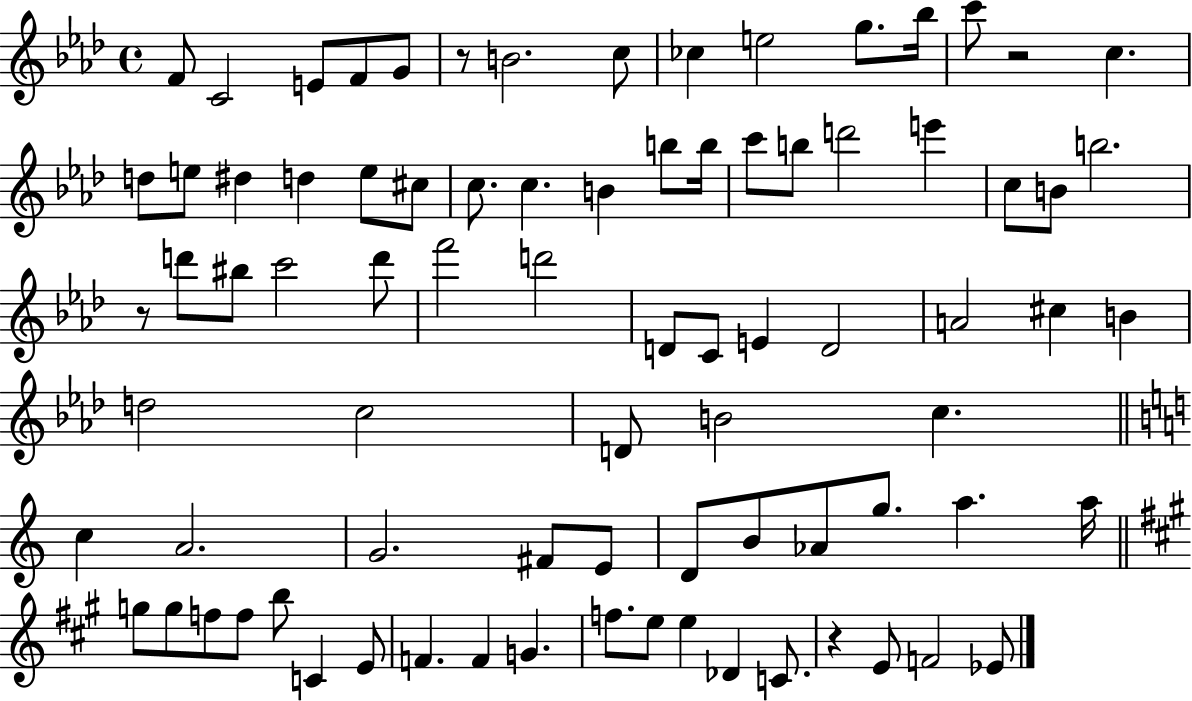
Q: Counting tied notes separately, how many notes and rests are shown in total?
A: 82